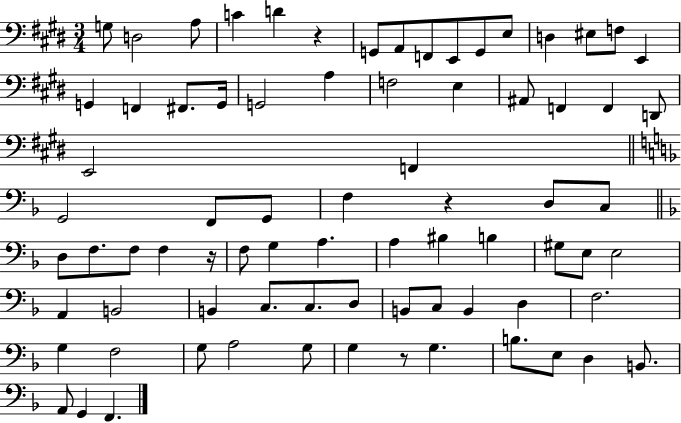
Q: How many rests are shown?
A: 4